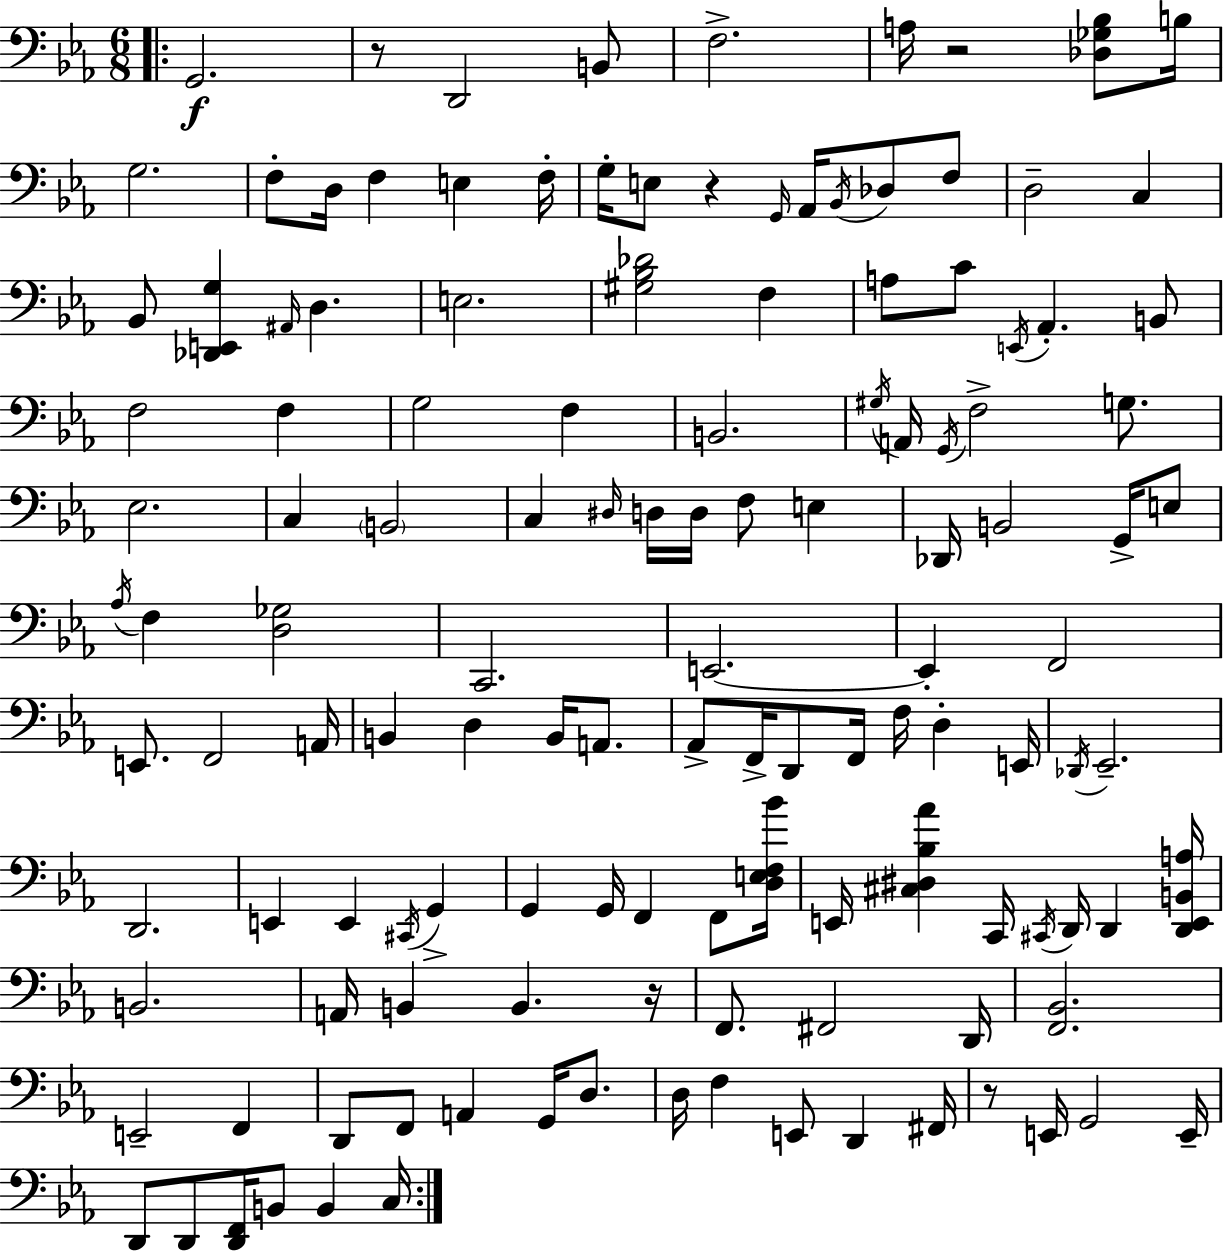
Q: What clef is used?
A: bass